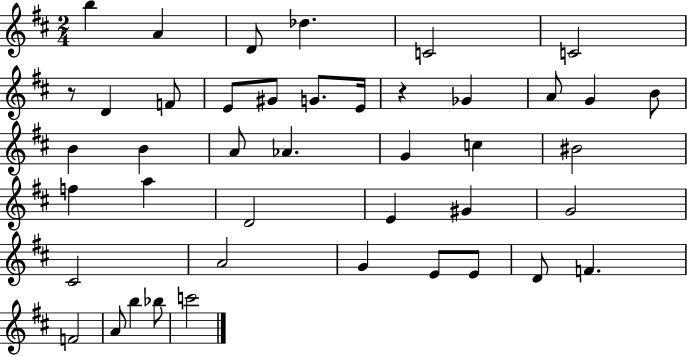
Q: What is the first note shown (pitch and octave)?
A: B5